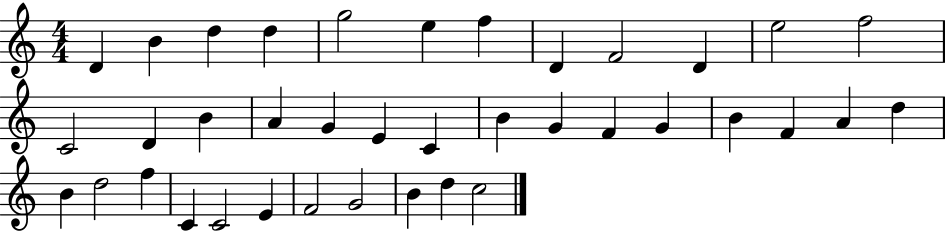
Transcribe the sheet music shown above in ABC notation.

X:1
T:
M:4/4
L:1/8
K:C
D2 B2 d2 d2 | g4 e2 f2 | D2 F4 D2 | e4 f4 |
C4 D2 B2 | A2 G2 E2 C2 | B2 G2 F2 G2 | B2 F2 A2 d2 |
B2 d4 f2 | C2 C4 E2 | F4 G4 | B2 d2 c4 |]